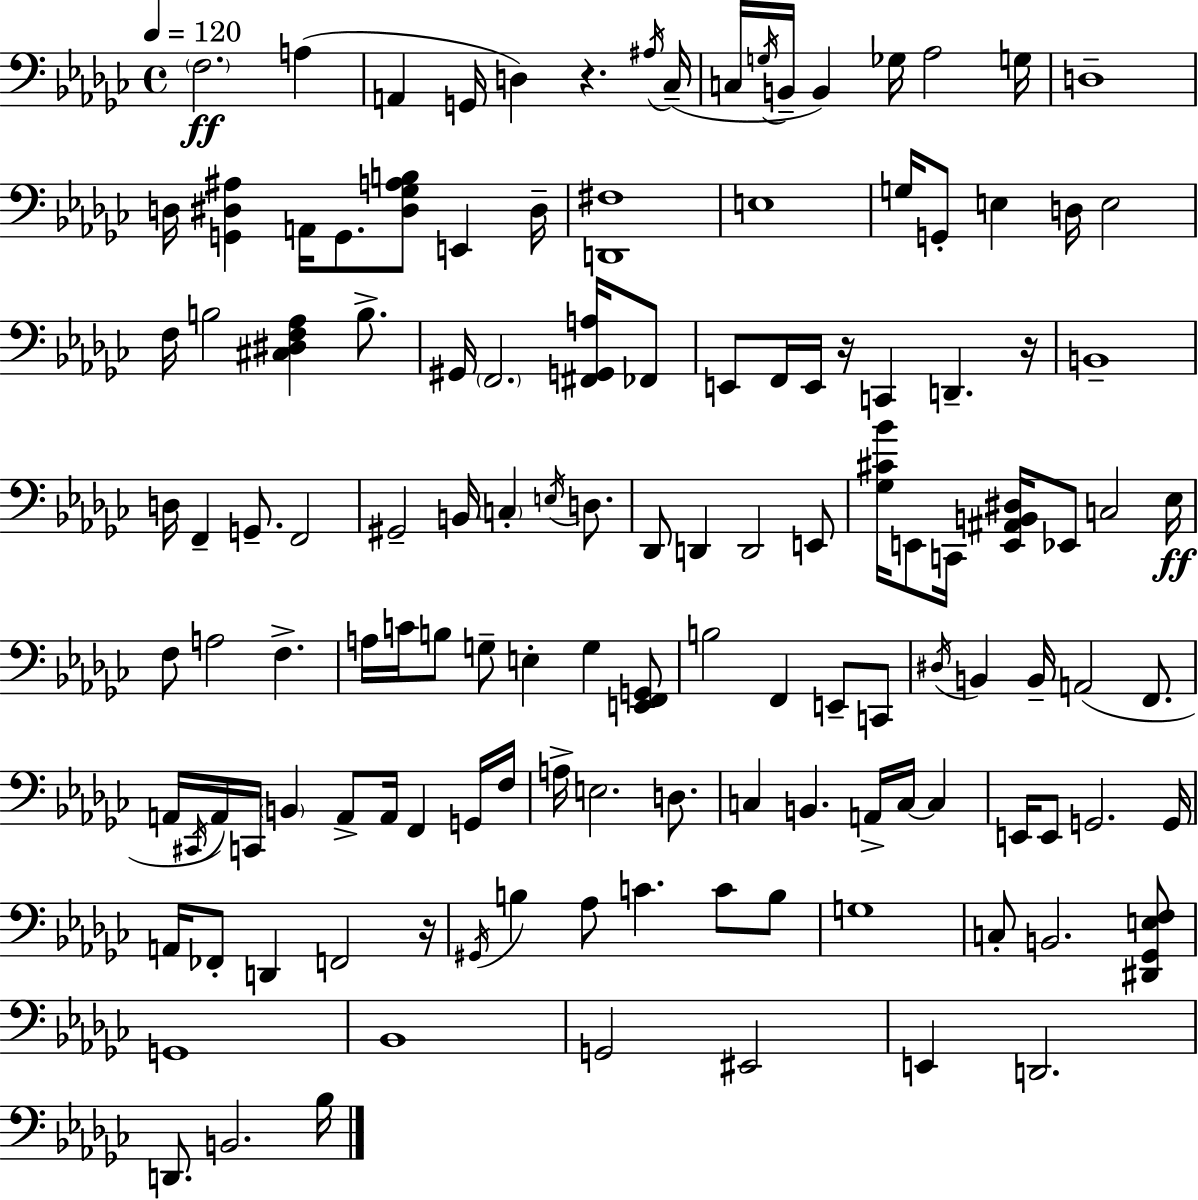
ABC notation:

X:1
T:
M:C
L:1/8
Q:1/4=120
K:Ebm clef=bass
!ff!F,6 (=A,2 | =A,,2 =G,,/2 =D,2) z3 {/^A,/2} (!tenuto!C,/2 | =C,/2 {/=G,/2} !tenuto!=B,,/2 =B,,2) _G,/2 A,4 =G,/2 | !tenuto!=D,8 |
=D,/2 [=G,,^D,^A,]2 =A,,/2 =G,,3/2 [^D,_G,=A,=B,] =E,,2 !tenuto!^D,/2 | [=D,,^F,]8 | =E,8 | =G,/2 .=G,, =E,2 =D,/2 =E,4 |
F,/2 =B,4 [^C,^D,F,A,]2 !accent!=B,3/2 | ^G,,/2 F,,6 [^F,,=G,,=A,]/2 _F,, | =E,, F,,/2 =E,,/2 z/2 =C,,2 !tenuto!=D,,3 z/2 | !tenuto!=B,,8 |
=D,/2 !tenuto!F,,2 !tenuto!=G,,3/2 F,,4 | !tenuto!^G,,4 =B,,/2 .=C,2 {/=E,/2} =D,3/2 | D,, =D,,2 =D,,4 =E,, | [G,^CB]/2 =E,, =C,,/2 [=E,,^A,,=B,,^D,]/2 _E,, =C,4 !ff!_E,/2 |
F, =A,4 !accent!F,3 | =A,/2 =C/2 =B, !tenuto!=G, .=E,2 =G,2 [=E,,F,,=G,,] | =B,4 F,,2 !tenuto!=E,, =C,, | {/^D,/2} =B,,2 !tenuto!=B,,/2 (=A,,4 F,,3/2 |
=A,,/2 {/^C,,/2} =A,,/2) =C,,/2 =B,,2 !accent!=A,, =A,,/2 F,,2 =G,,/2 F,/2 | !accent!=A,/2 =E,6 =D,3/2 | =C,2 =B,,3 !accent!=A,,/2 =C,/2- =C,2 | =E,,/2 =E,, =G,,6 =G,,/2 |
=A,,/2 ._F,, =D,,2 =F,,4 z/2 | {/^G,,/2} =B,2 A, =C3 =C =B, | =G,8 | .=C, =B,,6 [^D,,G,,=E,F,] |
=G,,8 | B,,8 | =G,,4 ^E,,4 | =E,,2 =D,,6 |
=D,,3/2 =B,,6 _B,/2 |]